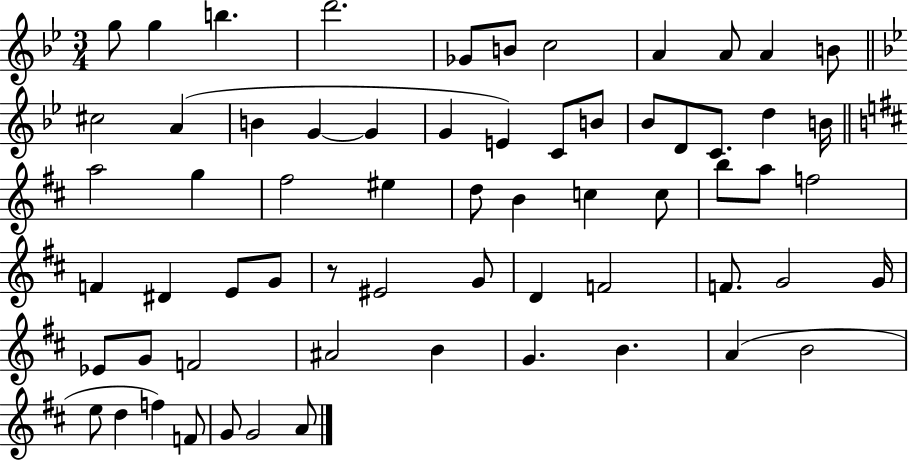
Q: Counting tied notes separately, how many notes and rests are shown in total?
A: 64